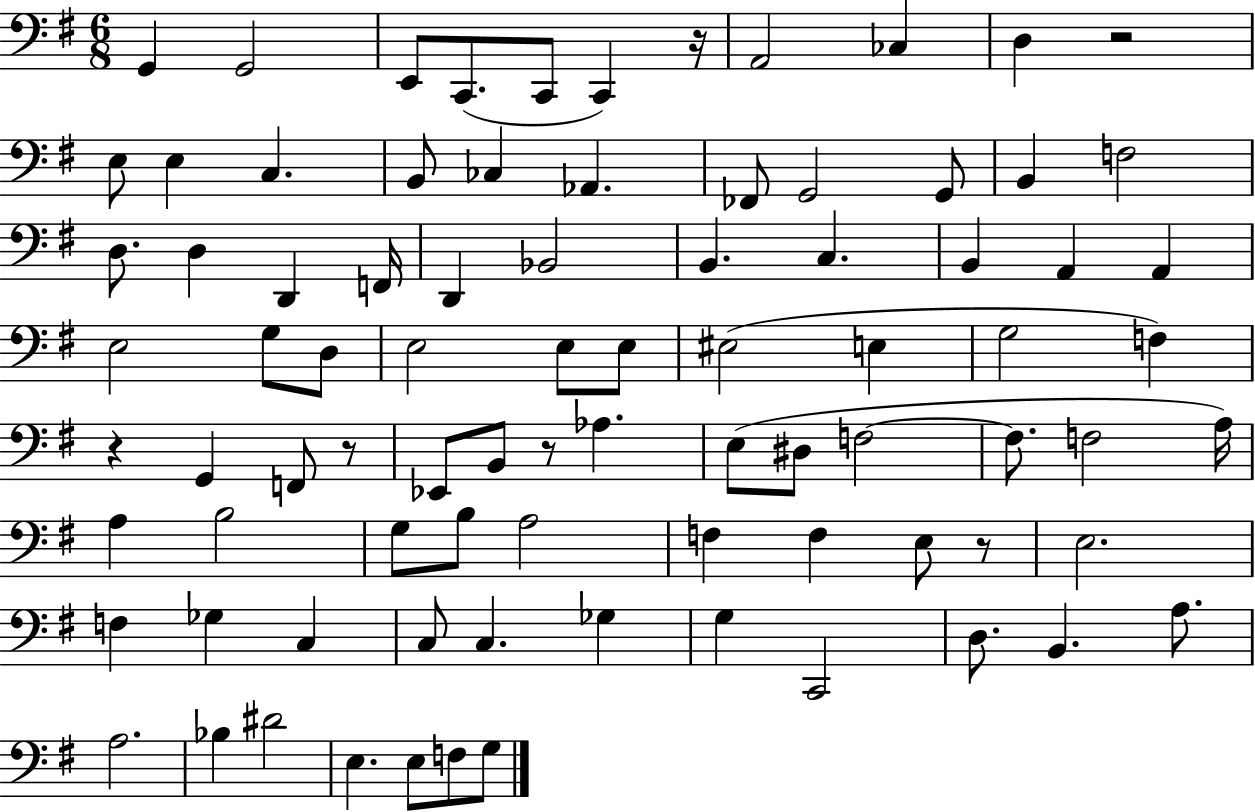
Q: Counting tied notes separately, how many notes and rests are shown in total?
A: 85